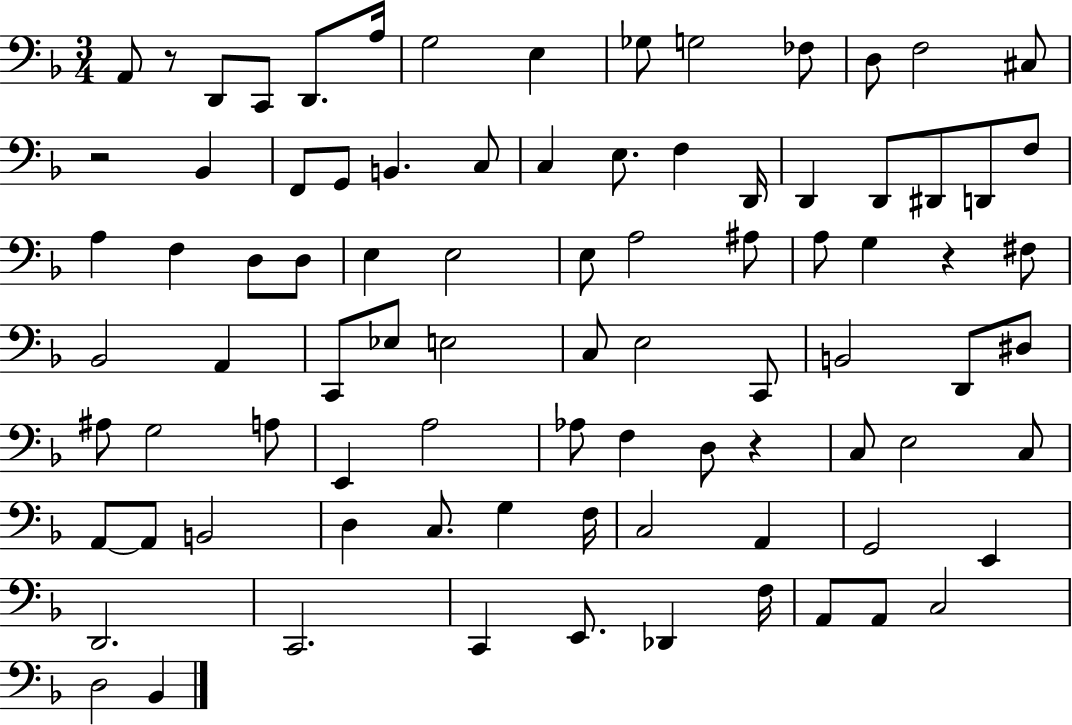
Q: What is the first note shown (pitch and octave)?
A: A2